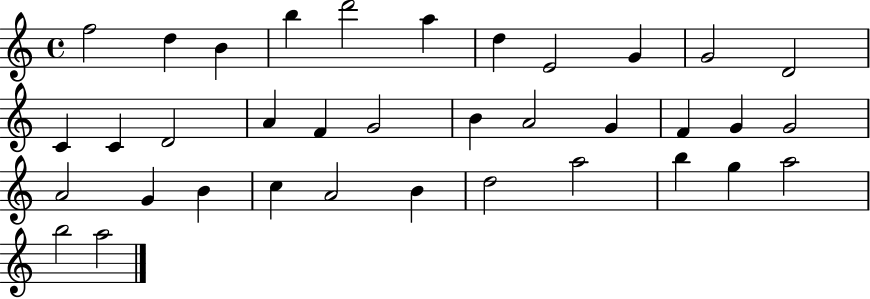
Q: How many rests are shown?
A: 0